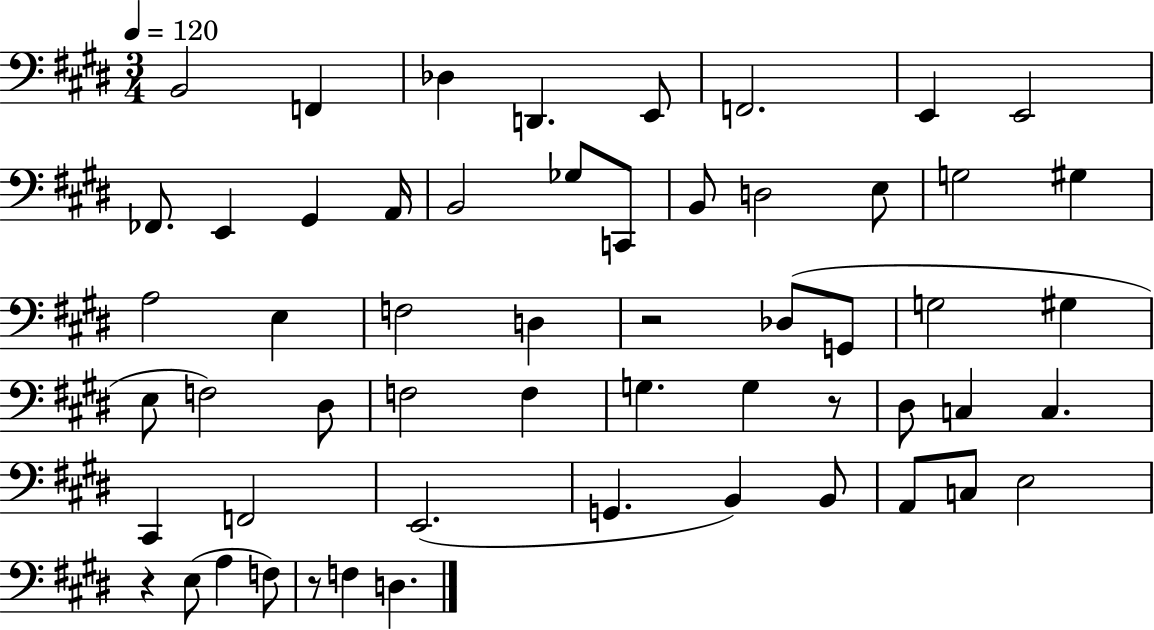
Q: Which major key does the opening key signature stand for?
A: E major